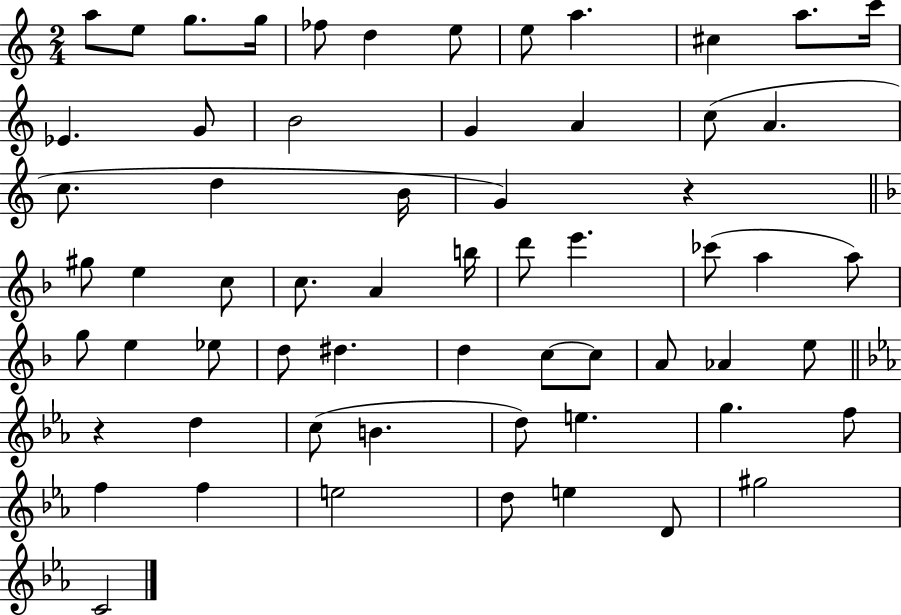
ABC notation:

X:1
T:
M:2/4
L:1/8
K:C
a e g3/2 g/2 | _f d2 e | e a3 | ^c2 a3/2 =c'/2 |
_E3 G | B4 | G2 A2 | (c A3 |
c3/2 d2 B/2 | G2) z2 ||
K:Dm
^g e2 c | c3/2 A2 =b/2 | d' e'3 | (_c' a2 a) |
g e2 _e | d ^d3 | d2 c- c | A _A2 e ||
K:Cm
z2 d2 | (c =B3 | d) =e3 | g3 f |
f2 f2 | =e4 | d =e2 D | ^g4 |
C4 |]